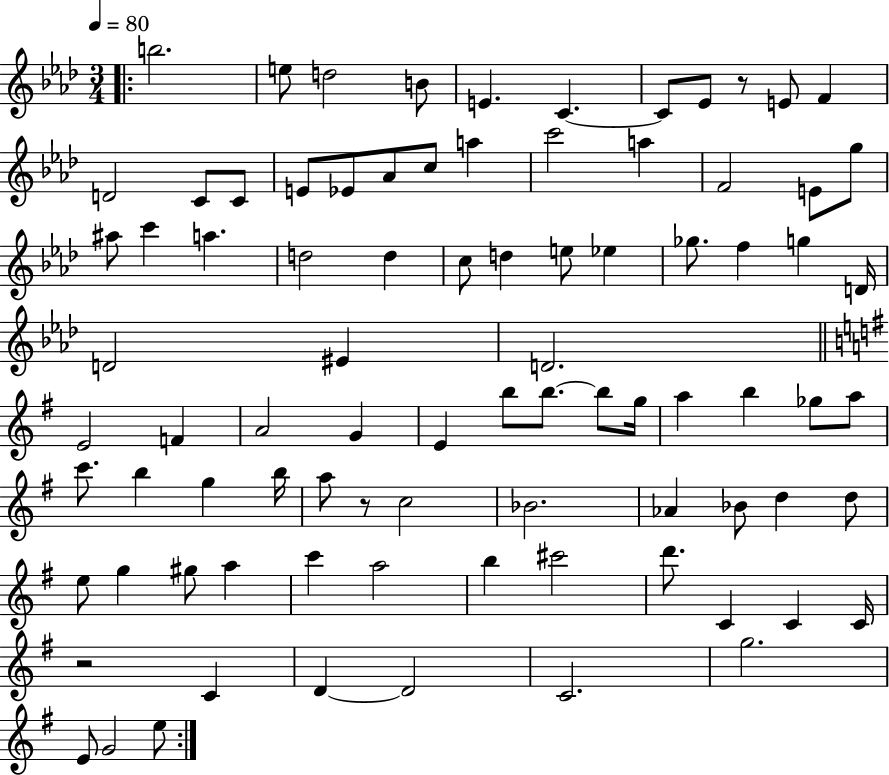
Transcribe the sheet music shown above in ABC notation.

X:1
T:
M:3/4
L:1/8
Q:1/4=80
K:Ab
|: =b6 | =e =d4 =B | =E3 C3- | C E z =E F2 |
=D4 C C | =E _E A c =a2 | c'4 =a2 | F4 =E g |
^a c'2 =a3 | =d4 =d2 | c =d2 =e _e2 | _g3/2 f2 =g2 =D/2 |
=D4 ^E2 | =D6 ||
K:Em
E4 =F2 | A4 G2 | E2 b b3/2- b g/2 | a2 b2 _g a |
c'3/2 b2 g2 b/2 | a z c4 | _B6 | _A2 _B d2 d |
e g2 ^g a2 | c'2 a4 | b2 ^c'4 | d'3/2 C2 C2 C/2 |
z4 C2 | D2- D4 | C6 | g6 |
E G4 e :|